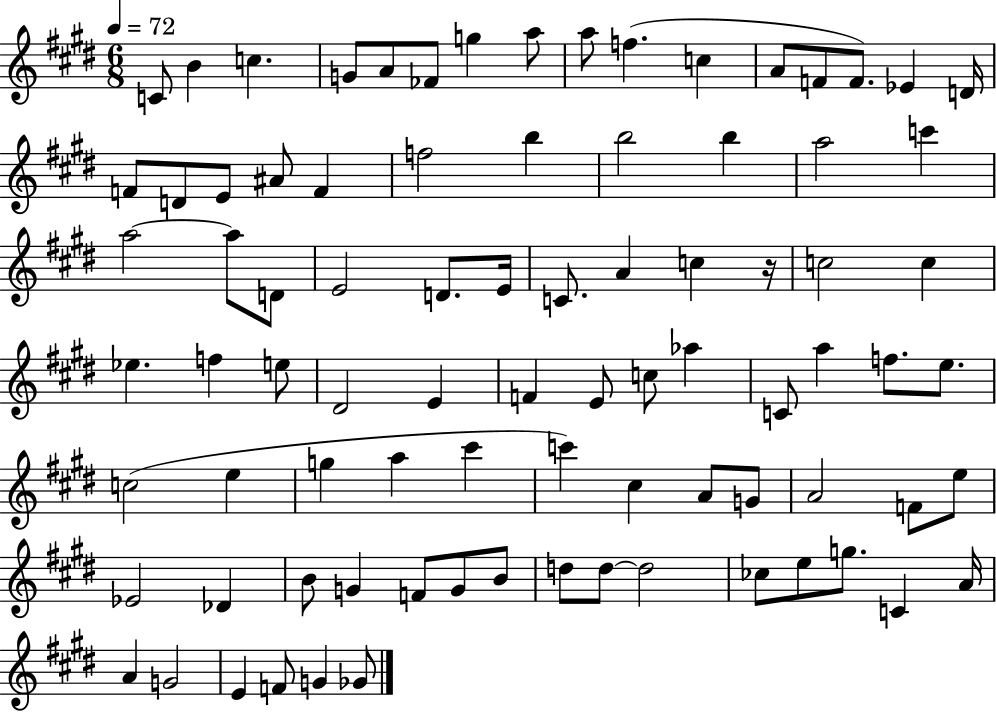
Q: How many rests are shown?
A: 1